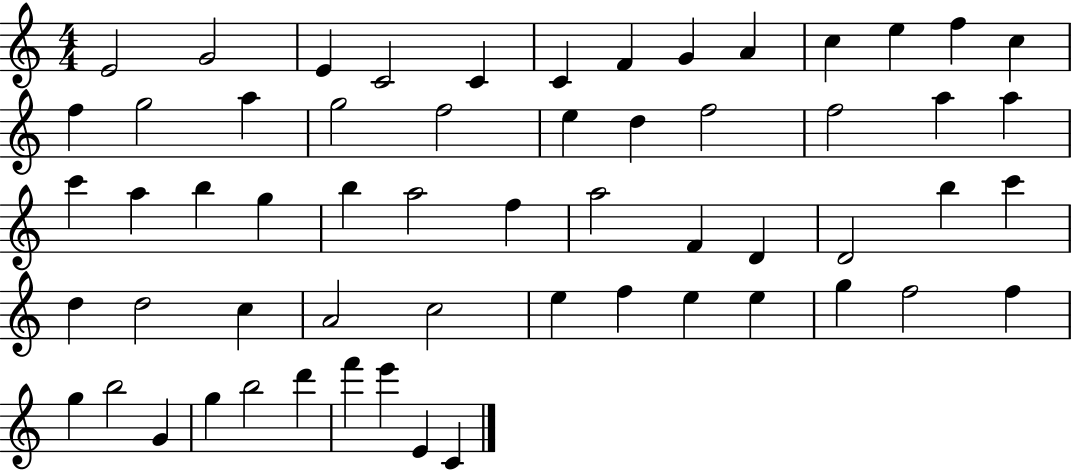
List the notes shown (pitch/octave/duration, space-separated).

E4/h G4/h E4/q C4/h C4/q C4/q F4/q G4/q A4/q C5/q E5/q F5/q C5/q F5/q G5/h A5/q G5/h F5/h E5/q D5/q F5/h F5/h A5/q A5/q C6/q A5/q B5/q G5/q B5/q A5/h F5/q A5/h F4/q D4/q D4/h B5/q C6/q D5/q D5/h C5/q A4/h C5/h E5/q F5/q E5/q E5/q G5/q F5/h F5/q G5/q B5/h G4/q G5/q B5/h D6/q F6/q E6/q E4/q C4/q